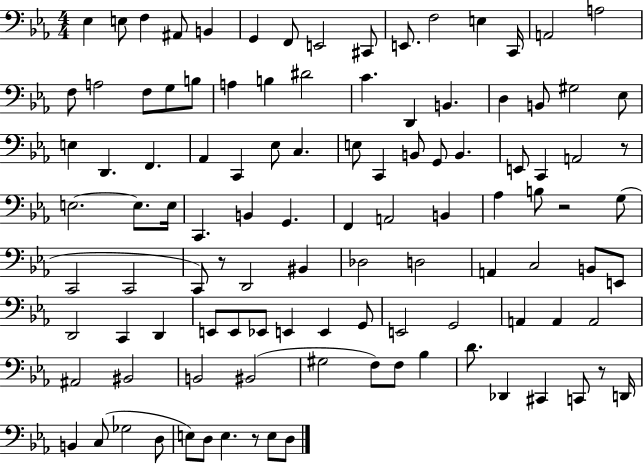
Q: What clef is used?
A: bass